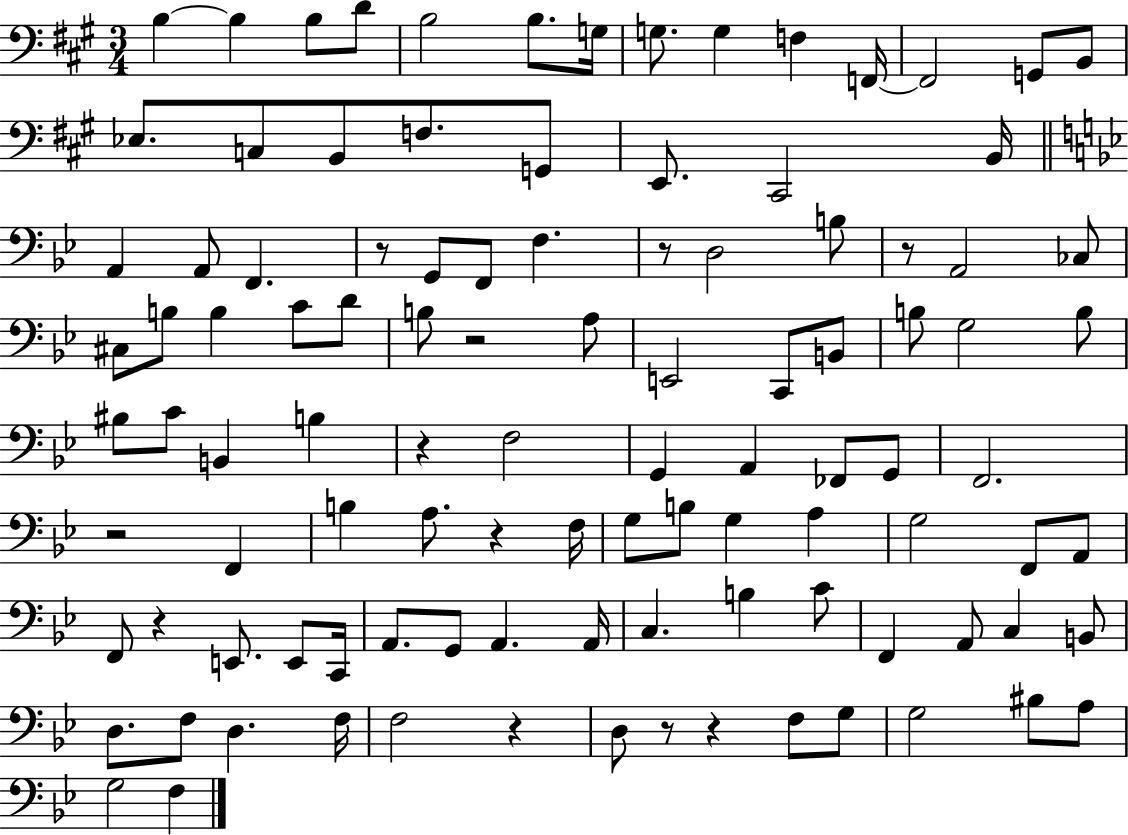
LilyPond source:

{
  \clef bass
  \numericTimeSignature
  \time 3/4
  \key a \major
  b4~ b4 b8 d'8 | b2 b8. g16 | g8. g4 f4 f,16~ | f,2 g,8 b,8 | \break ees8. c8 b,8 f8. g,8 | e,8. cis,2 b,16 | \bar "||" \break \key g \minor a,4 a,8 f,4. | r8 g,8 f,8 f4. | r8 d2 b8 | r8 a,2 ces8 | \break cis8 b8 b4 c'8 d'8 | b8 r2 a8 | e,2 c,8 b,8 | b8 g2 b8 | \break bis8 c'8 b,4 b4 | r4 f2 | g,4 a,4 fes,8 g,8 | f,2. | \break r2 f,4 | b4 a8. r4 f16 | g8 b8 g4 a4 | g2 f,8 a,8 | \break f,8 r4 e,8. e,8 c,16 | a,8. g,8 a,4. a,16 | c4. b4 c'8 | f,4 a,8 c4 b,8 | \break d8. f8 d4. f16 | f2 r4 | d8 r8 r4 f8 g8 | g2 bis8 a8 | \break g2 f4 | \bar "|."
}